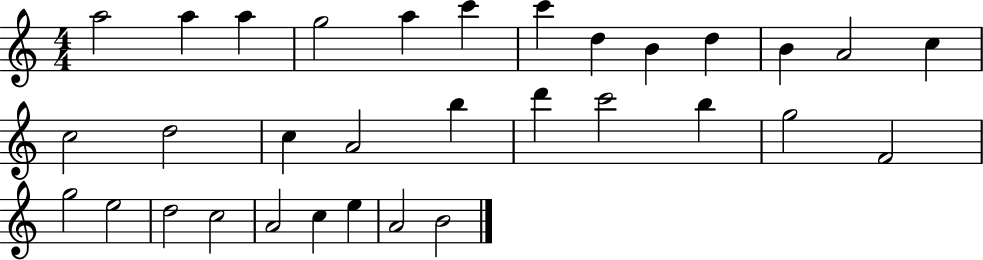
{
  \clef treble
  \numericTimeSignature
  \time 4/4
  \key c \major
  a''2 a''4 a''4 | g''2 a''4 c'''4 | c'''4 d''4 b'4 d''4 | b'4 a'2 c''4 | \break c''2 d''2 | c''4 a'2 b''4 | d'''4 c'''2 b''4 | g''2 f'2 | \break g''2 e''2 | d''2 c''2 | a'2 c''4 e''4 | a'2 b'2 | \break \bar "|."
}